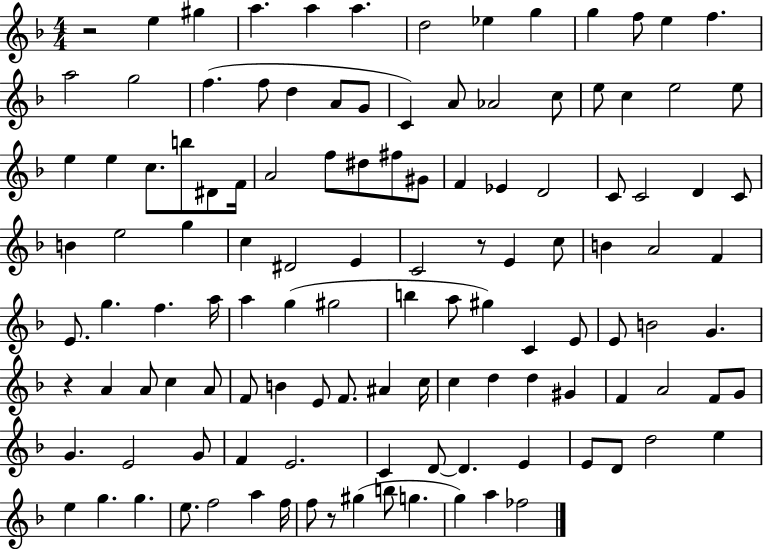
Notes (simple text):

R/h E5/q G#5/q A5/q. A5/q A5/q. D5/h Eb5/q G5/q G5/q F5/e E5/q F5/q. A5/h G5/h F5/q. F5/e D5/q A4/e G4/e C4/q A4/e Ab4/h C5/e E5/e C5/q E5/h E5/e E5/q E5/q C5/e. B5/e D#4/e F4/s A4/h F5/e D#5/e F#5/e G#4/e F4/q Eb4/q D4/h C4/e C4/h D4/q C4/e B4/q E5/h G5/q C5/q D#4/h E4/q C4/h R/e E4/q C5/e B4/q A4/h F4/q E4/e. G5/q. F5/q. A5/s A5/q G5/q G#5/h B5/q A5/e G#5/q C4/q E4/e E4/e B4/h G4/q. R/q A4/q A4/e C5/q A4/e F4/e B4/q E4/e F4/e. A#4/q C5/s C5/q D5/q D5/q G#4/q F4/q A4/h F4/e G4/e G4/q. E4/h G4/e F4/q E4/h. C4/q D4/e D4/q. E4/q E4/e D4/e D5/h E5/q E5/q G5/q. G5/q. E5/e. F5/h A5/q F5/s F5/e R/e G#5/q B5/e G5/q. G5/q A5/q Fb5/h